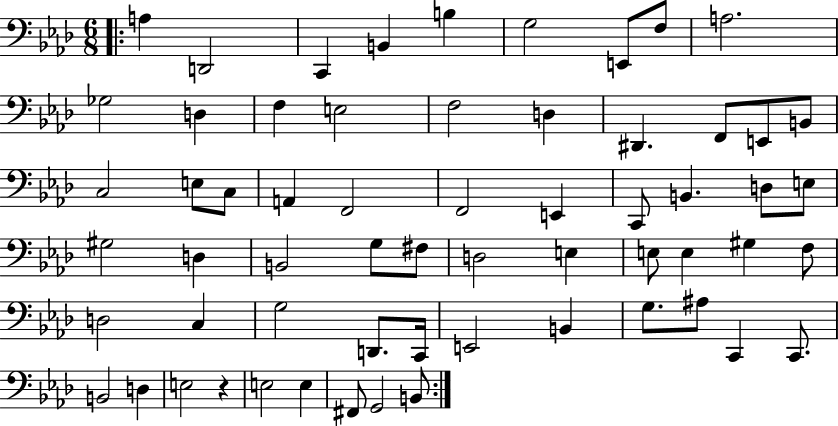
A3/q D2/h C2/q B2/q B3/q G3/h E2/e F3/e A3/h. Gb3/h D3/q F3/q E3/h F3/h D3/q D#2/q. F2/e E2/e B2/e C3/h E3/e C3/e A2/q F2/h F2/h E2/q C2/e B2/q. D3/e E3/e G#3/h D3/q B2/h G3/e F#3/e D3/h E3/q E3/e E3/q G#3/q F3/e D3/h C3/q G3/h D2/e. C2/s E2/h B2/q G3/e. A#3/e C2/q C2/e. B2/h D3/q E3/h R/q E3/h E3/q F#2/e G2/h B2/e